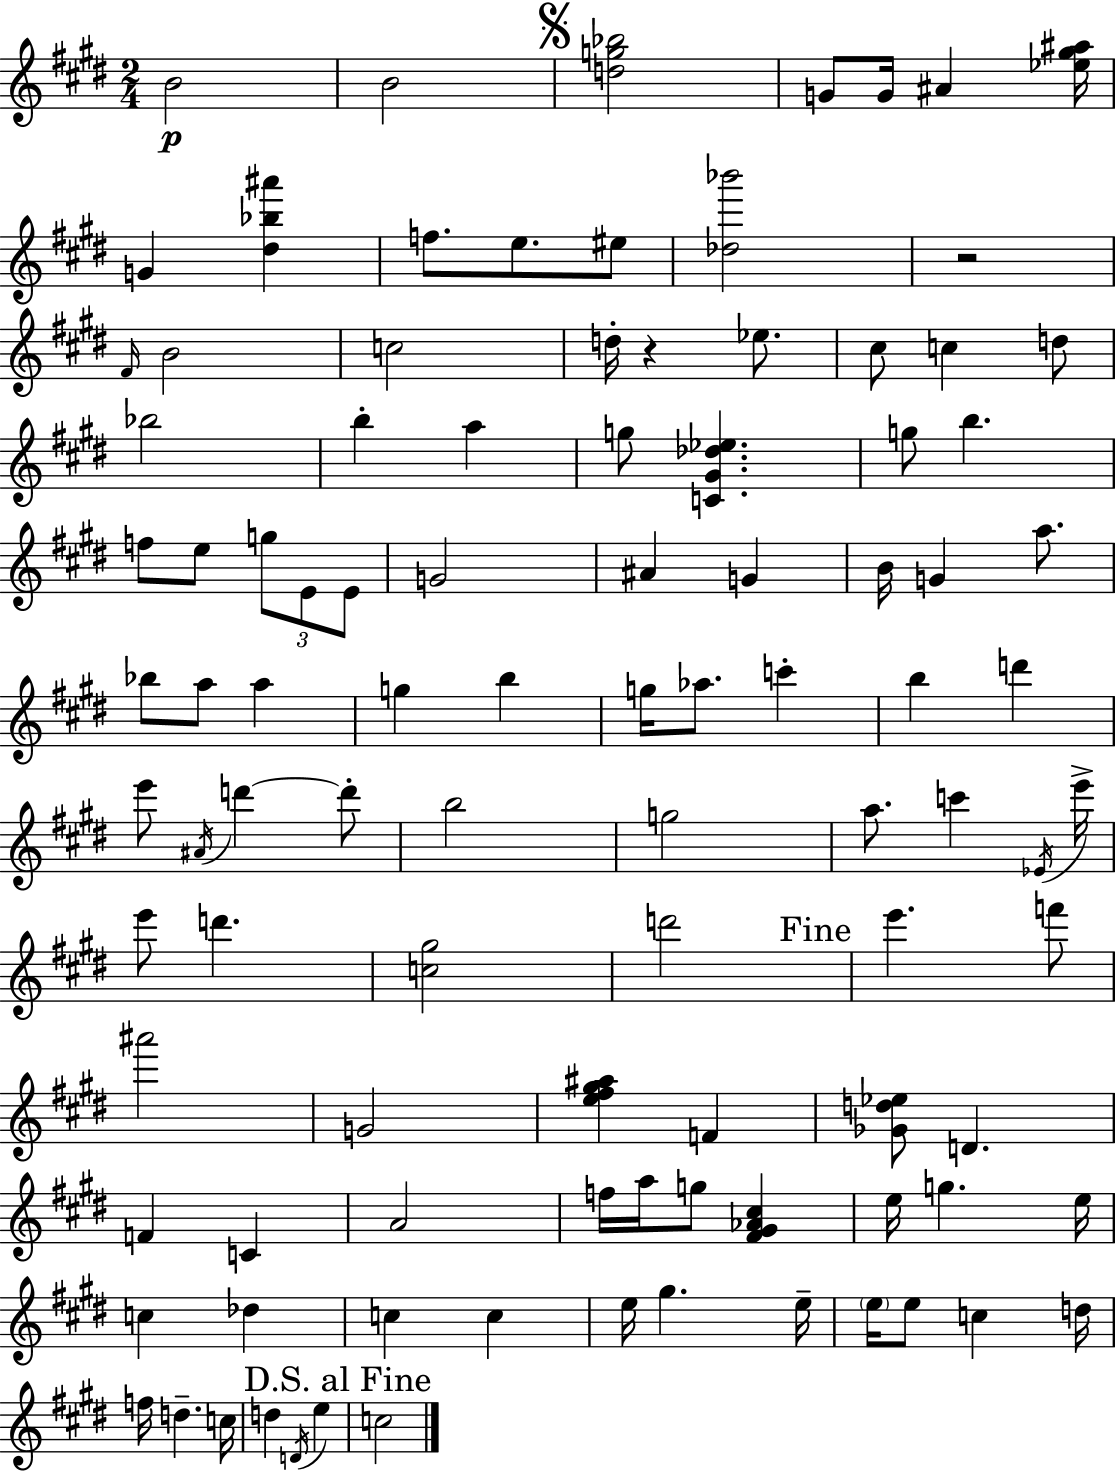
X:1
T:
M:2/4
L:1/8
K:E
!p!B4 | B4 !segno!| [=d=g_b]4 | =G =G/2 ^A2 [_e^g^a]/2 |
=G2 [d_b^a']2 | =f3/2 e3/2 ^e | [_d_b']4 | z4 |
{F/2} B4 | =c4 | .=d/2 z2 _e3/2 | c =c2 =d |
_b4 | .b2 a2 | =g [=C^G_d_e]3 | =g b3 |
=f e (3=g E E | =G4 | ^A2 =G2 | B/2 =G2 a3/2 |
_b a a2 | =g2 b2 | =g/2 _a3/2 .=c'2 | b2 =d'2 |
e' {/^A/2} =d'2- .=d' | b4 | =g4 | a3/2 =c'2 {/_E/2} !accent!=e'/2 |
e' =d'3 | [=cg]4 | =d'4 "^Fine"| e'3 =f' |
^a'4 | =G4 | [efg^a]2 =F2 | [_G=d_e] =D3 |
=F2 =C2 | A4 | =f/2 a/2 =g [^F^G_Ac]2 | e/2 =g3 e/2 |
=c2 _d2 | =c2 =c2 | e/2 g3 !tenuto!e/2 | e/2 e =c2 =d/2 |
=f/2 !tenuto!=d3 =c/2 | =d2 {/=D/2} e2 | =c4 "^D.S. al Fine"|]